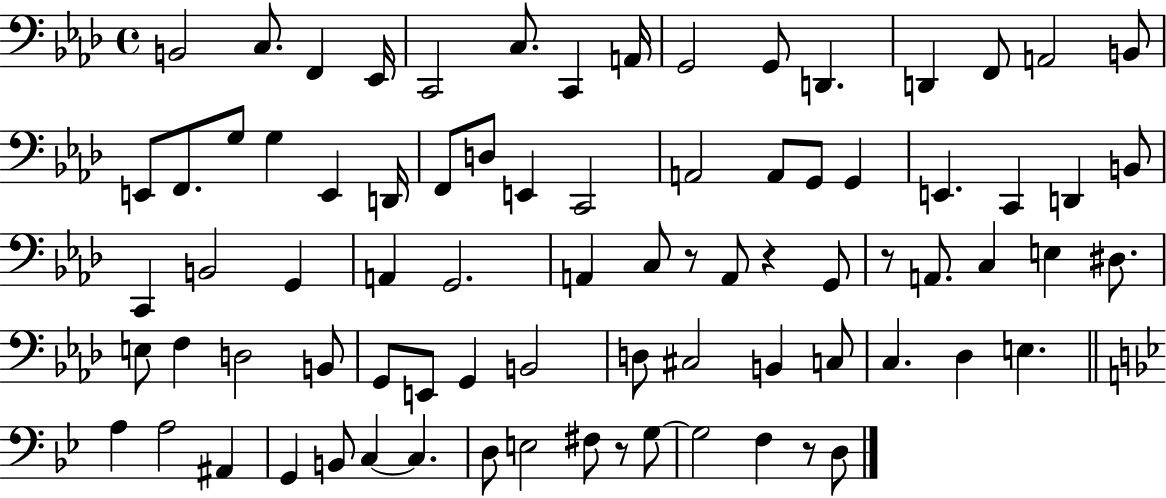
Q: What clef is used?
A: bass